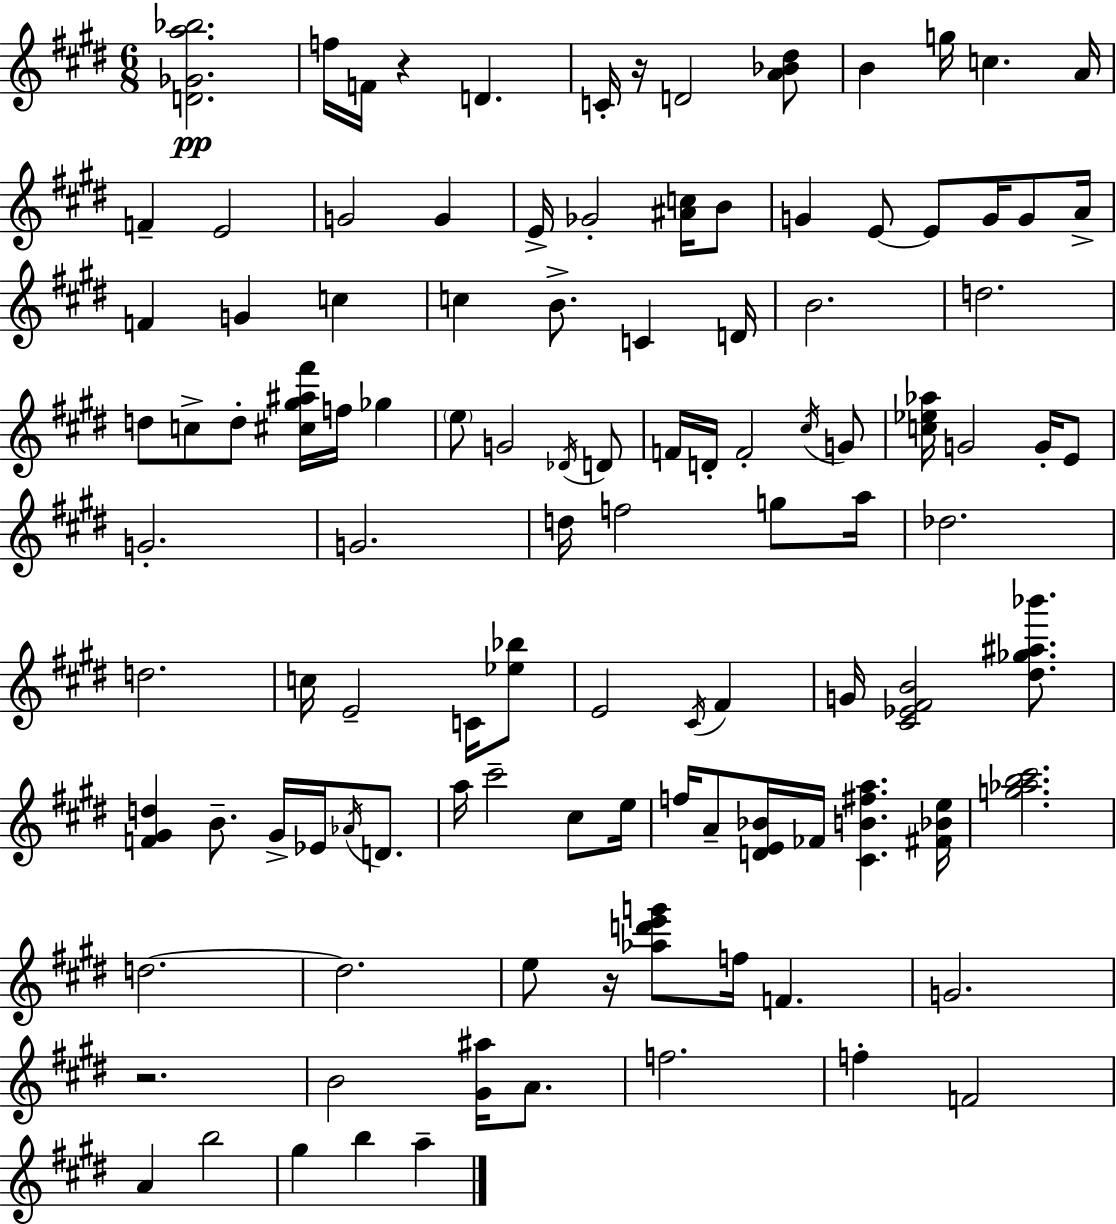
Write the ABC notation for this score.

X:1
T:
M:6/8
L:1/8
K:E
!pp![=D_Ga_b]6 | =f/2 =F/2 z2 =D3 | .=C/2 z/2 =D4 [A_B^d] | B2 =g/2 =c3 A/2 |
!tenuto!=F2 E4 | =G4 =G2 | !accent!E/2 ._G4 [^A=c]/2 B | =G2 E- E =G/2 =G !accent!A/2 |
=F2 =G2 =c2 | =c2 !accent!B3/2 =C2 =D/2 | B6 | =d6 |
=d !accent!=c .=d [^cg^af']/2 =f/2 _g2 | e =G4 {/_D/2} =D | =F/2 .=D/2 .=F4 {/c/2} =G | [=c_e_a]/2 =G4 .=G/2 =E |
.=G6 | =G6 | =d/2 =f4 =g a/2 | _d6 |
=d6 | =c/2 !tenuto!E4 =C/2 [_e_b] | E4 {/C/2} F2 | =G/2 [C_EFB]4 [d_g^a_b']3/2 |
[=FG=d]2 !tenuto!B3/2 !accent!G/2 _E/2 {/_A/2} =D3/2 | a/2 !tenuto!c'4 c e/2 | =f/2 !tenuto!A [=DE_B]/2 _F/2 [C=B^fa]3 [^F_Be]/2 | [=g_abc']6 |
=d6- | =d6 | e z/2 [_a=d'e'=g'] =f/2 =F3 | =G6 |
z6 | B4 [G^a]/2 =A3/2 | =f6 | .=f2 =F4 |
A2 b4 | g2 b2 !tenuto!a2 |]